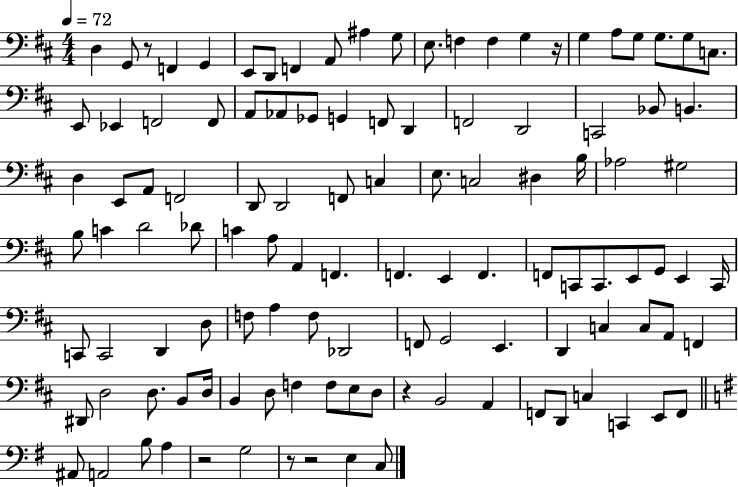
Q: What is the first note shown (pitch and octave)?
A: D3